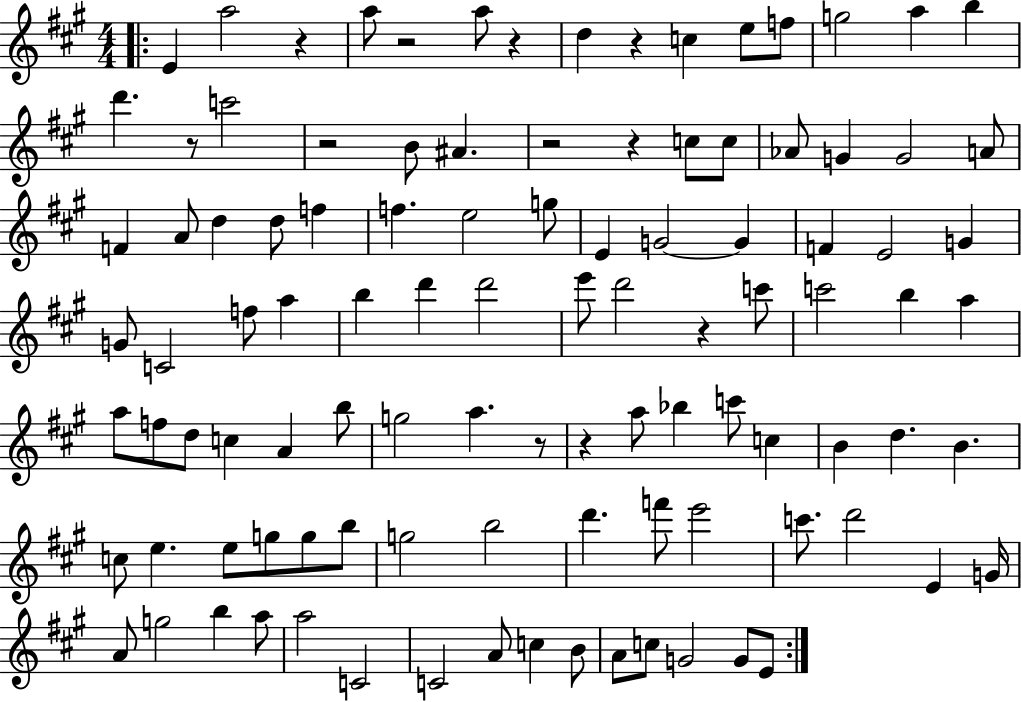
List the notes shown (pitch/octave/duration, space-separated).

E4/q A5/h R/q A5/e R/h A5/e R/q D5/q R/q C5/q E5/e F5/e G5/h A5/q B5/q D6/q. R/e C6/h R/h B4/e A#4/q. R/h R/q C5/e C5/e Ab4/e G4/q G4/h A4/e F4/q A4/e D5/q D5/e F5/q F5/q. E5/h G5/e E4/q G4/h G4/q F4/q E4/h G4/q G4/e C4/h F5/e A5/q B5/q D6/q D6/h E6/e D6/h R/q C6/e C6/h B5/q A5/q A5/e F5/e D5/e C5/q A4/q B5/e G5/h A5/q. R/e R/q A5/e Bb5/q C6/e C5/q B4/q D5/q. B4/q. C5/e E5/q. E5/e G5/e G5/e B5/e G5/h B5/h D6/q. F6/e E6/h C6/e. D6/h E4/q G4/s A4/e G5/h B5/q A5/e A5/h C4/h C4/h A4/e C5/q B4/e A4/e C5/e G4/h G4/e E4/e